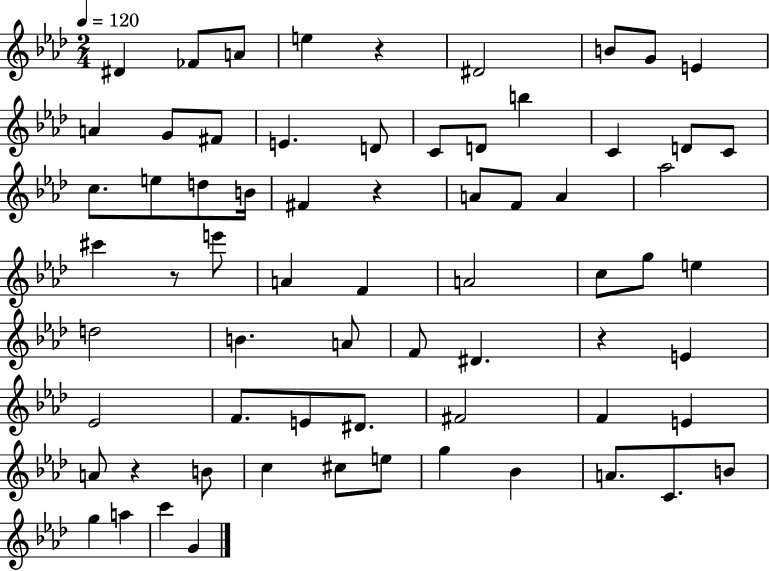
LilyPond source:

{
  \clef treble
  \numericTimeSignature
  \time 2/4
  \key aes \major
  \tempo 4 = 120
  dis'4 fes'8 a'8 | e''4 r4 | dis'2 | b'8 g'8 e'4 | \break a'4 g'8 fis'8 | e'4. d'8 | c'8 d'8 b''4 | c'4 d'8 c'8 | \break c''8. e''8 d''8 b'16 | fis'4 r4 | a'8 f'8 a'4 | aes''2 | \break cis'''4 r8 e'''8 | a'4 f'4 | a'2 | c''8 g''8 e''4 | \break d''2 | b'4. a'8 | f'8 dis'4. | r4 e'4 | \break ees'2 | f'8. e'8 dis'8. | fis'2 | f'4 e'4 | \break a'8 r4 b'8 | c''4 cis''8 e''8 | g''4 bes'4 | a'8. c'8. b'8 | \break g''4 a''4 | c'''4 g'4 | \bar "|."
}